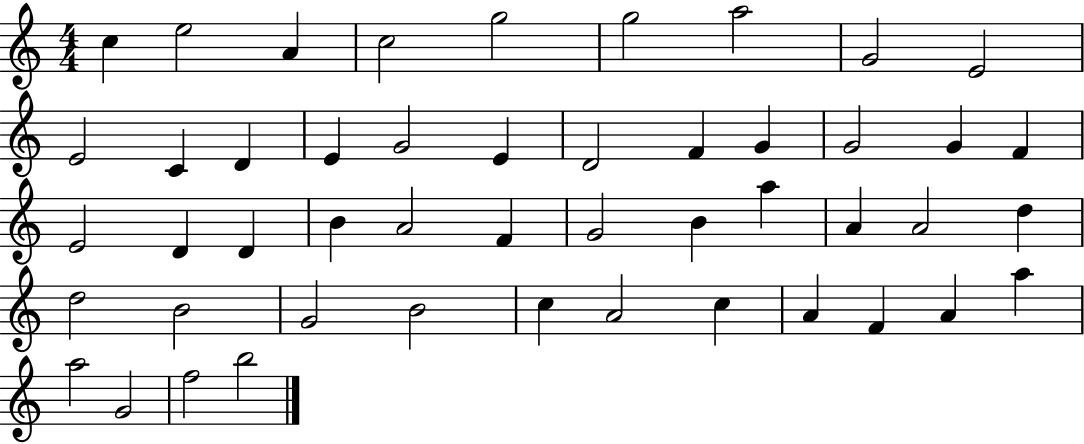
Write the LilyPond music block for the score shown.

{
  \clef treble
  \numericTimeSignature
  \time 4/4
  \key c \major
  c''4 e''2 a'4 | c''2 g''2 | g''2 a''2 | g'2 e'2 | \break e'2 c'4 d'4 | e'4 g'2 e'4 | d'2 f'4 g'4 | g'2 g'4 f'4 | \break e'2 d'4 d'4 | b'4 a'2 f'4 | g'2 b'4 a''4 | a'4 a'2 d''4 | \break d''2 b'2 | g'2 b'2 | c''4 a'2 c''4 | a'4 f'4 a'4 a''4 | \break a''2 g'2 | f''2 b''2 | \bar "|."
}